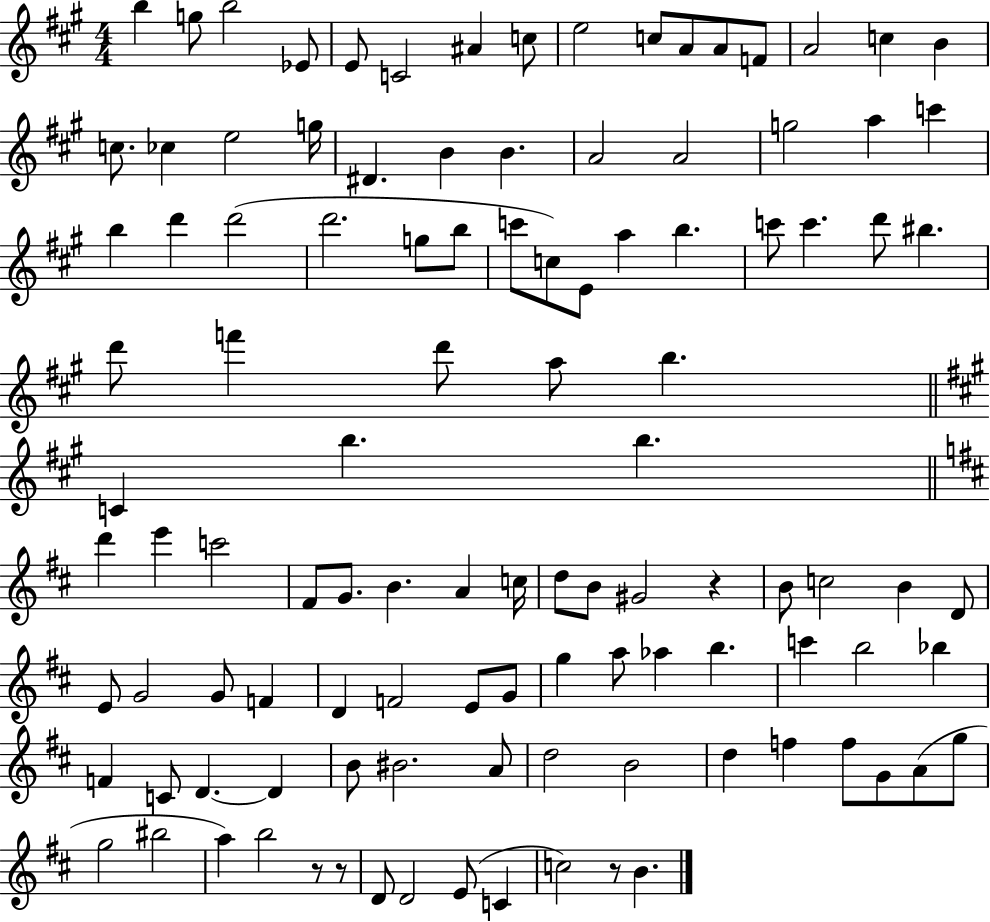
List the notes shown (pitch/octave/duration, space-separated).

B5/q G5/e B5/h Eb4/e E4/e C4/h A#4/q C5/e E5/h C5/e A4/e A4/e F4/e A4/h C5/q B4/q C5/e. Cb5/q E5/h G5/s D#4/q. B4/q B4/q. A4/h A4/h G5/h A5/q C6/q B5/q D6/q D6/h D6/h. G5/e B5/e C6/e C5/e E4/e A5/q B5/q. C6/e C6/q. D6/e B#5/q. D6/e F6/q D6/e A5/e B5/q. C4/q B5/q. B5/q. D6/q E6/q C6/h F#4/e G4/e. B4/q. A4/q C5/s D5/e B4/e G#4/h R/q B4/e C5/h B4/q D4/e E4/e G4/h G4/e F4/q D4/q F4/h E4/e G4/e G5/q A5/e Ab5/q B5/q. C6/q B5/h Bb5/q F4/q C4/e D4/q. D4/q B4/e B#4/h. A4/e D5/h B4/h D5/q F5/q F5/e G4/e A4/e G5/e G5/h B#5/h A5/q B5/h R/e R/e D4/e D4/h E4/e C4/q C5/h R/e B4/q.